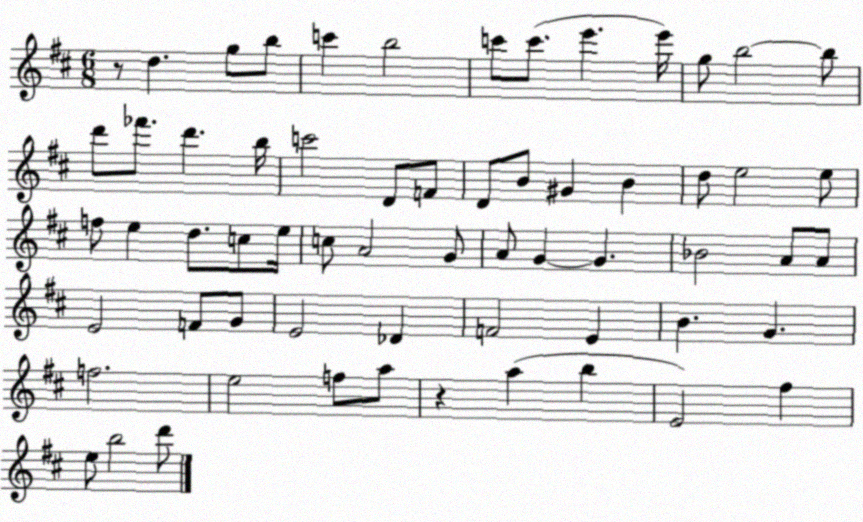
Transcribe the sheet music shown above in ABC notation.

X:1
T:
M:6/8
L:1/8
K:D
z d3 g b | =c'2 b4 | =c' (=c'3/2 e'3 e'/2) | g b4- b |
d' _f'3/2 d'3 b/2 | =c'4 D =F | D B ^G2 B2 | d e4 e |
=f e2 d3/2 =c e/2 | =c A4 G | A G2- G3 | _B4 A A |
E4 =F G | E4 _D2 | =F4 E2 | B3 G3 |
=f6 | e4 =f a | z2 (a2 b2 | E4) f2 |
e b4 d' |]